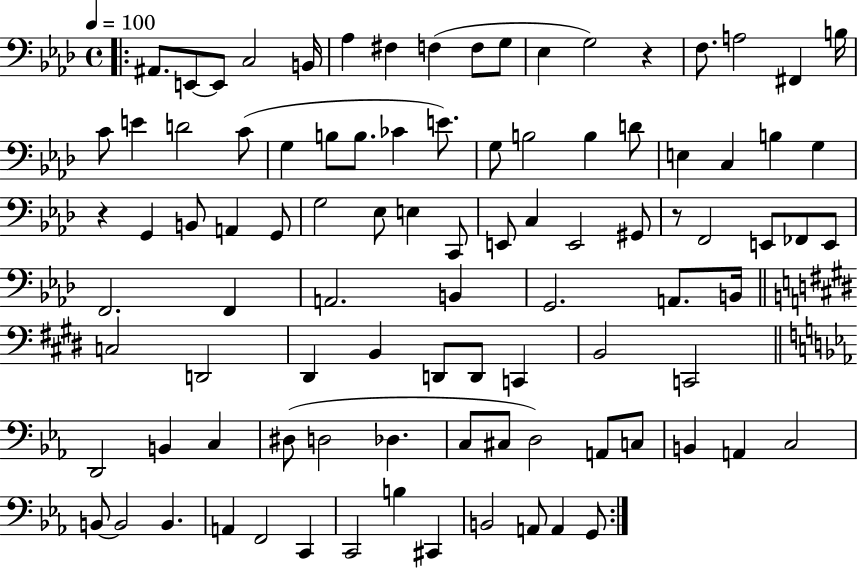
{
  \clef bass
  \time 4/4
  \defaultTimeSignature
  \key aes \major
  \tempo 4 = 100
  \repeat volta 2 { \bar ".|:" ais,8. e,8~ e,8 c2 b,16 | aes4 fis4 f4( f8 g8 | ees4 g2) r4 | f8. a2 fis,4 b16 | \break c'8 e'4 d'2 c'8( | g4 b8 b8. ces'4 e'8.) | g8 b2 b4 d'8 | e4 c4 b4 g4 | \break r4 g,4 b,8 a,4 g,8 | g2 ees8 e4 c,8 | e,8 c4 e,2 gis,8 | r8 f,2 e,8 fes,8 e,8 | \break f,2. f,4 | a,2. b,4 | g,2. a,8. b,16 | \bar "||" \break \key e \major c2 d,2 | dis,4 b,4 d,8 d,8 c,4 | b,2 c,2 | \bar "||" \break \key ees \major d,2 b,4 c4 | dis8( d2 des4. | c8 cis8 d2) a,8 c8 | b,4 a,4 c2 | \break b,8~ b,2 b,4. | a,4 f,2 c,4 | c,2 b4 cis,4 | b,2 a,8 a,4 g,8 | \break }
}